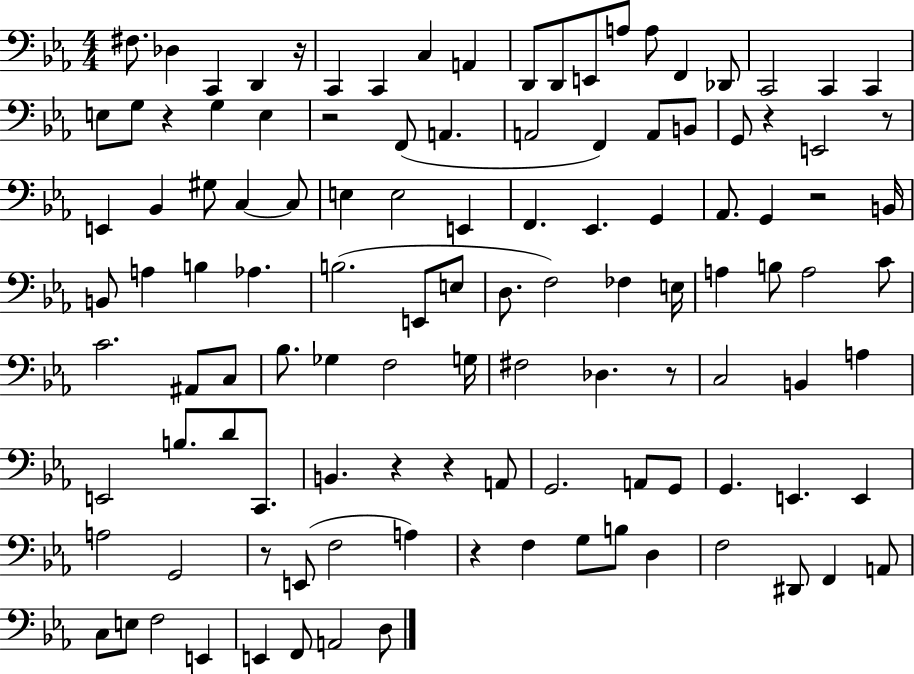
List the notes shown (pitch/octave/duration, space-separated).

F#3/e. Db3/q C2/q D2/q R/s C2/q C2/q C3/q A2/q D2/e D2/e E2/e A3/e A3/e F2/q Db2/e C2/h C2/q C2/q E3/e G3/e R/q G3/q E3/q R/h F2/e A2/q. A2/h F2/q A2/e B2/e G2/e R/q E2/h R/e E2/q Bb2/q G#3/e C3/q C3/e E3/q E3/h E2/q F2/q. Eb2/q. G2/q Ab2/e. G2/q R/h B2/s B2/e A3/q B3/q Ab3/q. B3/h. E2/e E3/e D3/e. F3/h Fb3/q E3/s A3/q B3/e A3/h C4/e C4/h. A#2/e C3/e Bb3/e. Gb3/q F3/h G3/s F#3/h Db3/q. R/e C3/h B2/q A3/q E2/h B3/e. D4/e C2/e. B2/q. R/q R/q A2/e G2/h. A2/e G2/e G2/q. E2/q. E2/q A3/h G2/h R/e E2/e F3/h A3/q R/q F3/q G3/e B3/e D3/q F3/h D#2/e F2/q A2/e C3/e E3/e F3/h E2/q E2/q F2/e A2/h D3/e